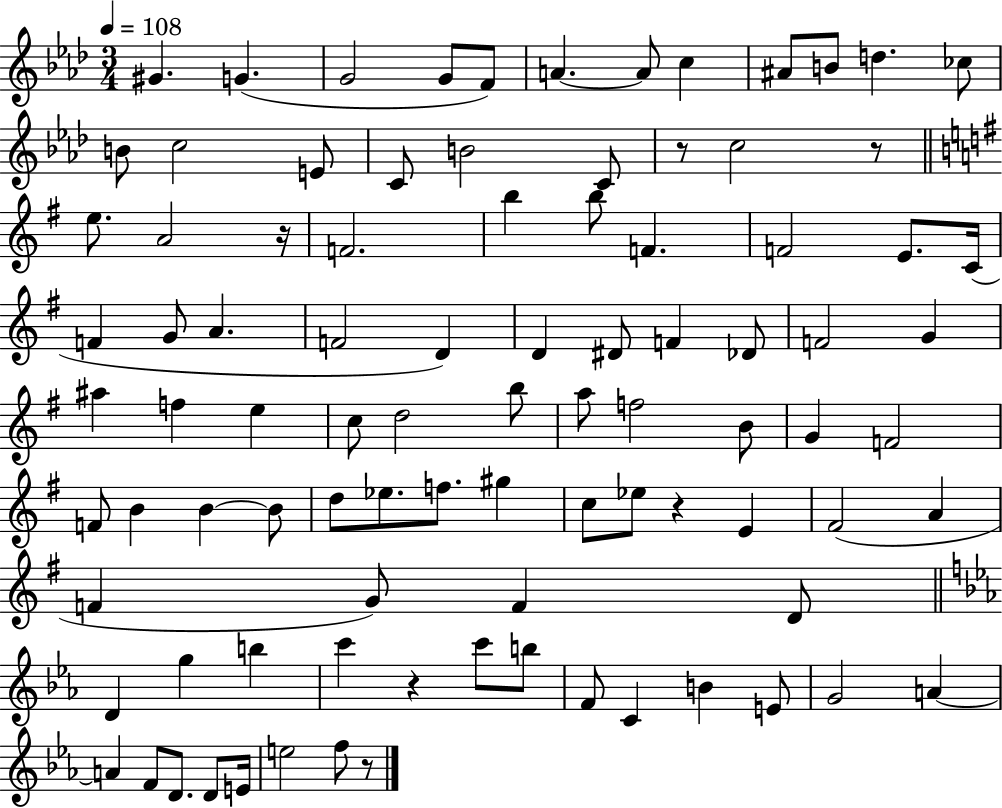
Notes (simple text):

G#4/q. G4/q. G4/h G4/e F4/e A4/q. A4/e C5/q A#4/e B4/e D5/q. Cb5/e B4/e C5/h E4/e C4/e B4/h C4/e R/e C5/h R/e E5/e. A4/h R/s F4/h. B5/q B5/e F4/q. F4/h E4/e. C4/s F4/q G4/e A4/q. F4/h D4/q D4/q D#4/e F4/q Db4/e F4/h G4/q A#5/q F5/q E5/q C5/e D5/h B5/e A5/e F5/h B4/e G4/q F4/h F4/e B4/q B4/q B4/e D5/e Eb5/e. F5/e. G#5/q C5/e Eb5/e R/q E4/q F#4/h A4/q F4/q G4/e F4/q D4/e D4/q G5/q B5/q C6/q R/q C6/e B5/e F4/e C4/q B4/q E4/e G4/h A4/q A4/q F4/e D4/e. D4/e E4/s E5/h F5/e R/e